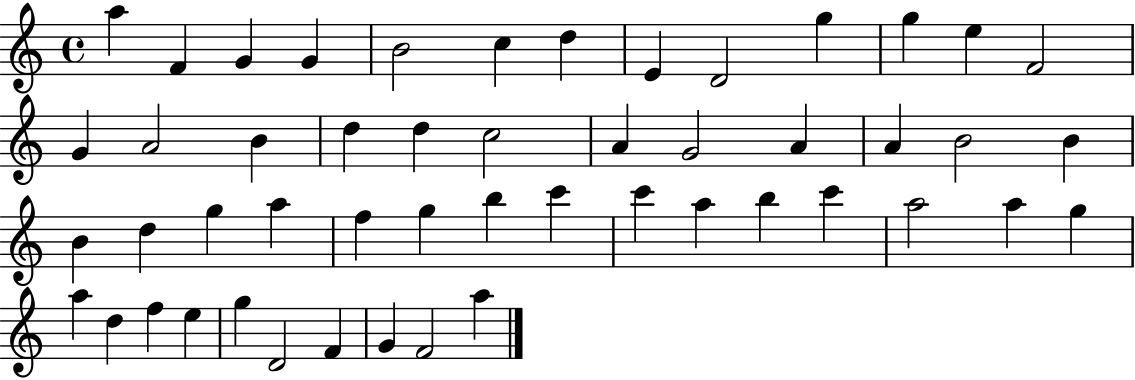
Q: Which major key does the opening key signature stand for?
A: C major